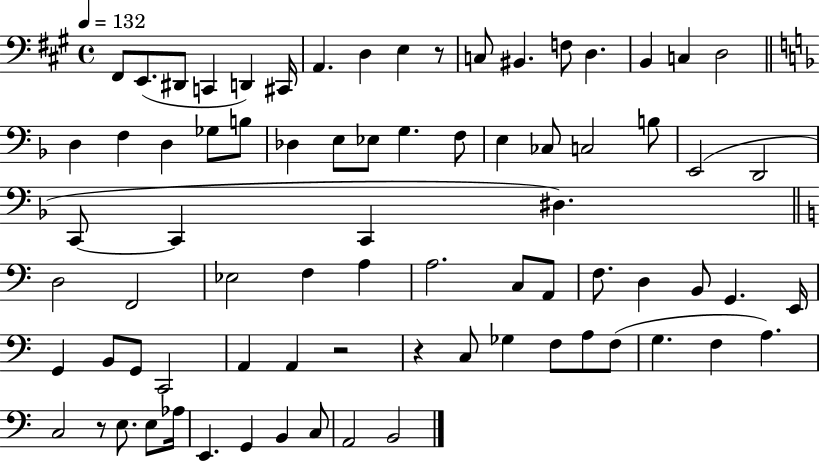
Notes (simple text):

F#2/e E2/e. D#2/e C2/q D2/q C#2/s A2/q. D3/q E3/q R/e C3/e B#2/q. F3/e D3/q. B2/q C3/q D3/h D3/q F3/q D3/q Gb3/e B3/e Db3/q E3/e Eb3/e G3/q. F3/e E3/q Cb3/e C3/h B3/e E2/h D2/h C2/e C2/q C2/q D#3/q. D3/h F2/h Eb3/h F3/q A3/q A3/h. C3/e A2/e F3/e. D3/q B2/e G2/q. E2/s G2/q B2/e G2/e C2/h A2/q A2/q R/h R/q C3/e Gb3/q F3/e A3/e F3/e G3/q. F3/q A3/q. C3/h R/e E3/e. E3/e Ab3/s E2/q. G2/q B2/q C3/e A2/h B2/h